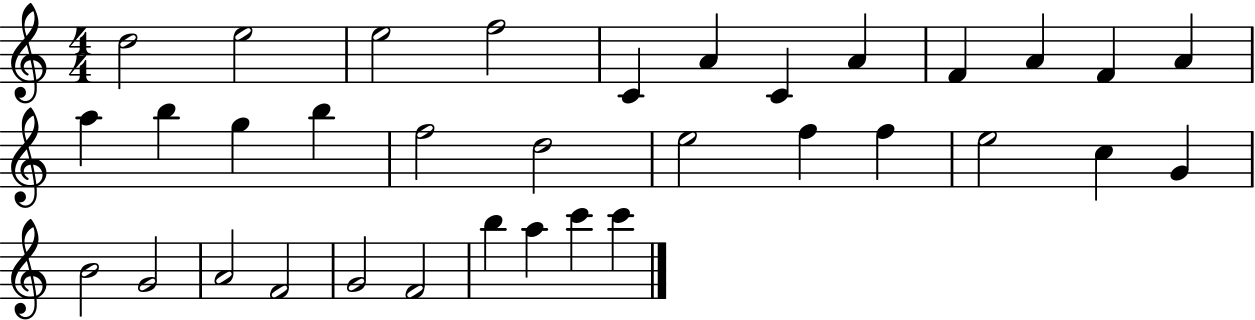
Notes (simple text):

D5/h E5/h E5/h F5/h C4/q A4/q C4/q A4/q F4/q A4/q F4/q A4/q A5/q B5/q G5/q B5/q F5/h D5/h E5/h F5/q F5/q E5/h C5/q G4/q B4/h G4/h A4/h F4/h G4/h F4/h B5/q A5/q C6/q C6/q